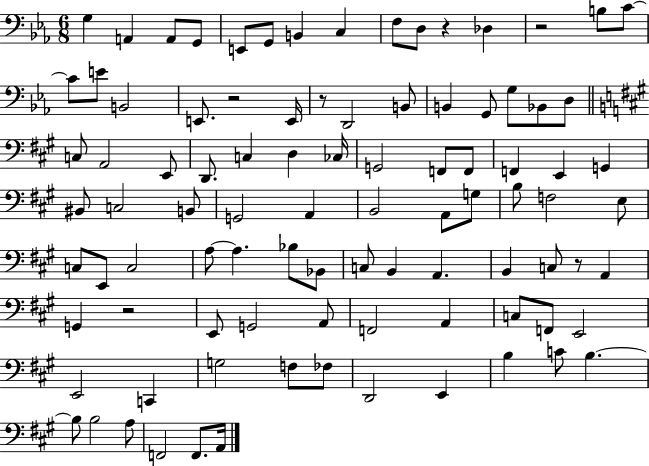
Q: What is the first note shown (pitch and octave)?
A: G3